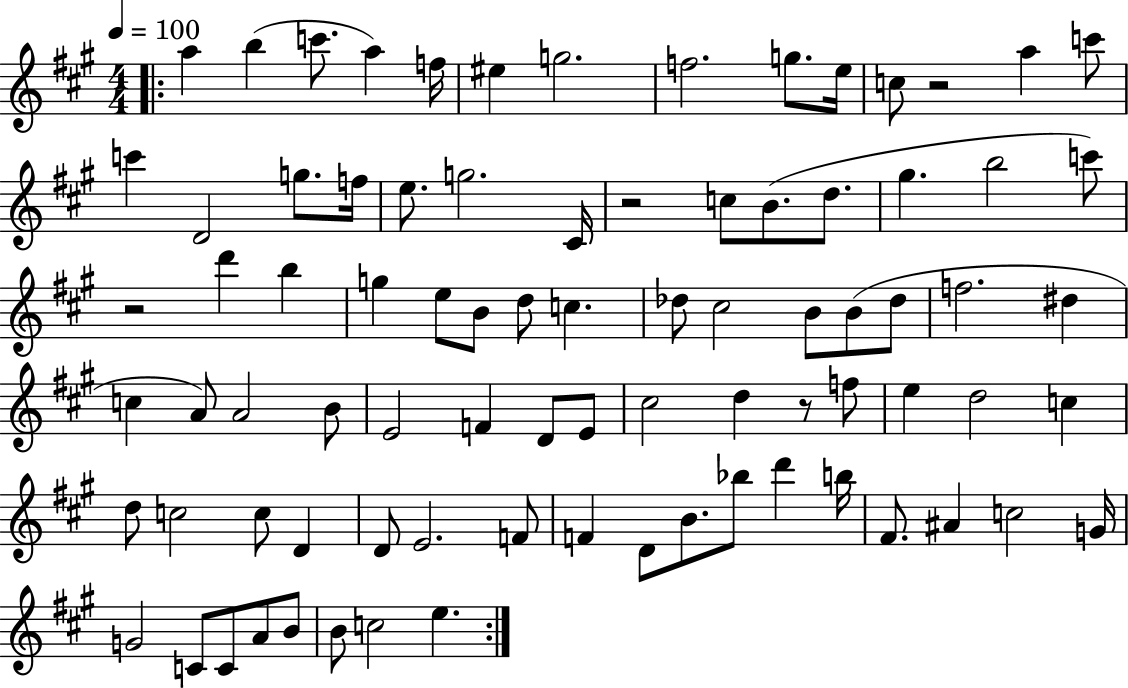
{
  \clef treble
  \numericTimeSignature
  \time 4/4
  \key a \major
  \tempo 4 = 100
  \repeat volta 2 { \bar ".|:" a''4 b''4( c'''8. a''4) f''16 | eis''4 g''2. | f''2. g''8. e''16 | c''8 r2 a''4 c'''8 | \break c'''4 d'2 g''8. f''16 | e''8. g''2. cis'16 | r2 c''8 b'8.( d''8. | gis''4. b''2 c'''8) | \break r2 d'''4 b''4 | g''4 e''8 b'8 d''8 c''4. | des''8 cis''2 b'8 b'8( des''8 | f''2. dis''4 | \break c''4 a'8) a'2 b'8 | e'2 f'4 d'8 e'8 | cis''2 d''4 r8 f''8 | e''4 d''2 c''4 | \break d''8 c''2 c''8 d'4 | d'8 e'2. f'8 | f'4 d'8 b'8. bes''8 d'''4 b''16 | fis'8. ais'4 c''2 g'16 | \break g'2 c'8 c'8 a'8 b'8 | b'8 c''2 e''4. | }
}